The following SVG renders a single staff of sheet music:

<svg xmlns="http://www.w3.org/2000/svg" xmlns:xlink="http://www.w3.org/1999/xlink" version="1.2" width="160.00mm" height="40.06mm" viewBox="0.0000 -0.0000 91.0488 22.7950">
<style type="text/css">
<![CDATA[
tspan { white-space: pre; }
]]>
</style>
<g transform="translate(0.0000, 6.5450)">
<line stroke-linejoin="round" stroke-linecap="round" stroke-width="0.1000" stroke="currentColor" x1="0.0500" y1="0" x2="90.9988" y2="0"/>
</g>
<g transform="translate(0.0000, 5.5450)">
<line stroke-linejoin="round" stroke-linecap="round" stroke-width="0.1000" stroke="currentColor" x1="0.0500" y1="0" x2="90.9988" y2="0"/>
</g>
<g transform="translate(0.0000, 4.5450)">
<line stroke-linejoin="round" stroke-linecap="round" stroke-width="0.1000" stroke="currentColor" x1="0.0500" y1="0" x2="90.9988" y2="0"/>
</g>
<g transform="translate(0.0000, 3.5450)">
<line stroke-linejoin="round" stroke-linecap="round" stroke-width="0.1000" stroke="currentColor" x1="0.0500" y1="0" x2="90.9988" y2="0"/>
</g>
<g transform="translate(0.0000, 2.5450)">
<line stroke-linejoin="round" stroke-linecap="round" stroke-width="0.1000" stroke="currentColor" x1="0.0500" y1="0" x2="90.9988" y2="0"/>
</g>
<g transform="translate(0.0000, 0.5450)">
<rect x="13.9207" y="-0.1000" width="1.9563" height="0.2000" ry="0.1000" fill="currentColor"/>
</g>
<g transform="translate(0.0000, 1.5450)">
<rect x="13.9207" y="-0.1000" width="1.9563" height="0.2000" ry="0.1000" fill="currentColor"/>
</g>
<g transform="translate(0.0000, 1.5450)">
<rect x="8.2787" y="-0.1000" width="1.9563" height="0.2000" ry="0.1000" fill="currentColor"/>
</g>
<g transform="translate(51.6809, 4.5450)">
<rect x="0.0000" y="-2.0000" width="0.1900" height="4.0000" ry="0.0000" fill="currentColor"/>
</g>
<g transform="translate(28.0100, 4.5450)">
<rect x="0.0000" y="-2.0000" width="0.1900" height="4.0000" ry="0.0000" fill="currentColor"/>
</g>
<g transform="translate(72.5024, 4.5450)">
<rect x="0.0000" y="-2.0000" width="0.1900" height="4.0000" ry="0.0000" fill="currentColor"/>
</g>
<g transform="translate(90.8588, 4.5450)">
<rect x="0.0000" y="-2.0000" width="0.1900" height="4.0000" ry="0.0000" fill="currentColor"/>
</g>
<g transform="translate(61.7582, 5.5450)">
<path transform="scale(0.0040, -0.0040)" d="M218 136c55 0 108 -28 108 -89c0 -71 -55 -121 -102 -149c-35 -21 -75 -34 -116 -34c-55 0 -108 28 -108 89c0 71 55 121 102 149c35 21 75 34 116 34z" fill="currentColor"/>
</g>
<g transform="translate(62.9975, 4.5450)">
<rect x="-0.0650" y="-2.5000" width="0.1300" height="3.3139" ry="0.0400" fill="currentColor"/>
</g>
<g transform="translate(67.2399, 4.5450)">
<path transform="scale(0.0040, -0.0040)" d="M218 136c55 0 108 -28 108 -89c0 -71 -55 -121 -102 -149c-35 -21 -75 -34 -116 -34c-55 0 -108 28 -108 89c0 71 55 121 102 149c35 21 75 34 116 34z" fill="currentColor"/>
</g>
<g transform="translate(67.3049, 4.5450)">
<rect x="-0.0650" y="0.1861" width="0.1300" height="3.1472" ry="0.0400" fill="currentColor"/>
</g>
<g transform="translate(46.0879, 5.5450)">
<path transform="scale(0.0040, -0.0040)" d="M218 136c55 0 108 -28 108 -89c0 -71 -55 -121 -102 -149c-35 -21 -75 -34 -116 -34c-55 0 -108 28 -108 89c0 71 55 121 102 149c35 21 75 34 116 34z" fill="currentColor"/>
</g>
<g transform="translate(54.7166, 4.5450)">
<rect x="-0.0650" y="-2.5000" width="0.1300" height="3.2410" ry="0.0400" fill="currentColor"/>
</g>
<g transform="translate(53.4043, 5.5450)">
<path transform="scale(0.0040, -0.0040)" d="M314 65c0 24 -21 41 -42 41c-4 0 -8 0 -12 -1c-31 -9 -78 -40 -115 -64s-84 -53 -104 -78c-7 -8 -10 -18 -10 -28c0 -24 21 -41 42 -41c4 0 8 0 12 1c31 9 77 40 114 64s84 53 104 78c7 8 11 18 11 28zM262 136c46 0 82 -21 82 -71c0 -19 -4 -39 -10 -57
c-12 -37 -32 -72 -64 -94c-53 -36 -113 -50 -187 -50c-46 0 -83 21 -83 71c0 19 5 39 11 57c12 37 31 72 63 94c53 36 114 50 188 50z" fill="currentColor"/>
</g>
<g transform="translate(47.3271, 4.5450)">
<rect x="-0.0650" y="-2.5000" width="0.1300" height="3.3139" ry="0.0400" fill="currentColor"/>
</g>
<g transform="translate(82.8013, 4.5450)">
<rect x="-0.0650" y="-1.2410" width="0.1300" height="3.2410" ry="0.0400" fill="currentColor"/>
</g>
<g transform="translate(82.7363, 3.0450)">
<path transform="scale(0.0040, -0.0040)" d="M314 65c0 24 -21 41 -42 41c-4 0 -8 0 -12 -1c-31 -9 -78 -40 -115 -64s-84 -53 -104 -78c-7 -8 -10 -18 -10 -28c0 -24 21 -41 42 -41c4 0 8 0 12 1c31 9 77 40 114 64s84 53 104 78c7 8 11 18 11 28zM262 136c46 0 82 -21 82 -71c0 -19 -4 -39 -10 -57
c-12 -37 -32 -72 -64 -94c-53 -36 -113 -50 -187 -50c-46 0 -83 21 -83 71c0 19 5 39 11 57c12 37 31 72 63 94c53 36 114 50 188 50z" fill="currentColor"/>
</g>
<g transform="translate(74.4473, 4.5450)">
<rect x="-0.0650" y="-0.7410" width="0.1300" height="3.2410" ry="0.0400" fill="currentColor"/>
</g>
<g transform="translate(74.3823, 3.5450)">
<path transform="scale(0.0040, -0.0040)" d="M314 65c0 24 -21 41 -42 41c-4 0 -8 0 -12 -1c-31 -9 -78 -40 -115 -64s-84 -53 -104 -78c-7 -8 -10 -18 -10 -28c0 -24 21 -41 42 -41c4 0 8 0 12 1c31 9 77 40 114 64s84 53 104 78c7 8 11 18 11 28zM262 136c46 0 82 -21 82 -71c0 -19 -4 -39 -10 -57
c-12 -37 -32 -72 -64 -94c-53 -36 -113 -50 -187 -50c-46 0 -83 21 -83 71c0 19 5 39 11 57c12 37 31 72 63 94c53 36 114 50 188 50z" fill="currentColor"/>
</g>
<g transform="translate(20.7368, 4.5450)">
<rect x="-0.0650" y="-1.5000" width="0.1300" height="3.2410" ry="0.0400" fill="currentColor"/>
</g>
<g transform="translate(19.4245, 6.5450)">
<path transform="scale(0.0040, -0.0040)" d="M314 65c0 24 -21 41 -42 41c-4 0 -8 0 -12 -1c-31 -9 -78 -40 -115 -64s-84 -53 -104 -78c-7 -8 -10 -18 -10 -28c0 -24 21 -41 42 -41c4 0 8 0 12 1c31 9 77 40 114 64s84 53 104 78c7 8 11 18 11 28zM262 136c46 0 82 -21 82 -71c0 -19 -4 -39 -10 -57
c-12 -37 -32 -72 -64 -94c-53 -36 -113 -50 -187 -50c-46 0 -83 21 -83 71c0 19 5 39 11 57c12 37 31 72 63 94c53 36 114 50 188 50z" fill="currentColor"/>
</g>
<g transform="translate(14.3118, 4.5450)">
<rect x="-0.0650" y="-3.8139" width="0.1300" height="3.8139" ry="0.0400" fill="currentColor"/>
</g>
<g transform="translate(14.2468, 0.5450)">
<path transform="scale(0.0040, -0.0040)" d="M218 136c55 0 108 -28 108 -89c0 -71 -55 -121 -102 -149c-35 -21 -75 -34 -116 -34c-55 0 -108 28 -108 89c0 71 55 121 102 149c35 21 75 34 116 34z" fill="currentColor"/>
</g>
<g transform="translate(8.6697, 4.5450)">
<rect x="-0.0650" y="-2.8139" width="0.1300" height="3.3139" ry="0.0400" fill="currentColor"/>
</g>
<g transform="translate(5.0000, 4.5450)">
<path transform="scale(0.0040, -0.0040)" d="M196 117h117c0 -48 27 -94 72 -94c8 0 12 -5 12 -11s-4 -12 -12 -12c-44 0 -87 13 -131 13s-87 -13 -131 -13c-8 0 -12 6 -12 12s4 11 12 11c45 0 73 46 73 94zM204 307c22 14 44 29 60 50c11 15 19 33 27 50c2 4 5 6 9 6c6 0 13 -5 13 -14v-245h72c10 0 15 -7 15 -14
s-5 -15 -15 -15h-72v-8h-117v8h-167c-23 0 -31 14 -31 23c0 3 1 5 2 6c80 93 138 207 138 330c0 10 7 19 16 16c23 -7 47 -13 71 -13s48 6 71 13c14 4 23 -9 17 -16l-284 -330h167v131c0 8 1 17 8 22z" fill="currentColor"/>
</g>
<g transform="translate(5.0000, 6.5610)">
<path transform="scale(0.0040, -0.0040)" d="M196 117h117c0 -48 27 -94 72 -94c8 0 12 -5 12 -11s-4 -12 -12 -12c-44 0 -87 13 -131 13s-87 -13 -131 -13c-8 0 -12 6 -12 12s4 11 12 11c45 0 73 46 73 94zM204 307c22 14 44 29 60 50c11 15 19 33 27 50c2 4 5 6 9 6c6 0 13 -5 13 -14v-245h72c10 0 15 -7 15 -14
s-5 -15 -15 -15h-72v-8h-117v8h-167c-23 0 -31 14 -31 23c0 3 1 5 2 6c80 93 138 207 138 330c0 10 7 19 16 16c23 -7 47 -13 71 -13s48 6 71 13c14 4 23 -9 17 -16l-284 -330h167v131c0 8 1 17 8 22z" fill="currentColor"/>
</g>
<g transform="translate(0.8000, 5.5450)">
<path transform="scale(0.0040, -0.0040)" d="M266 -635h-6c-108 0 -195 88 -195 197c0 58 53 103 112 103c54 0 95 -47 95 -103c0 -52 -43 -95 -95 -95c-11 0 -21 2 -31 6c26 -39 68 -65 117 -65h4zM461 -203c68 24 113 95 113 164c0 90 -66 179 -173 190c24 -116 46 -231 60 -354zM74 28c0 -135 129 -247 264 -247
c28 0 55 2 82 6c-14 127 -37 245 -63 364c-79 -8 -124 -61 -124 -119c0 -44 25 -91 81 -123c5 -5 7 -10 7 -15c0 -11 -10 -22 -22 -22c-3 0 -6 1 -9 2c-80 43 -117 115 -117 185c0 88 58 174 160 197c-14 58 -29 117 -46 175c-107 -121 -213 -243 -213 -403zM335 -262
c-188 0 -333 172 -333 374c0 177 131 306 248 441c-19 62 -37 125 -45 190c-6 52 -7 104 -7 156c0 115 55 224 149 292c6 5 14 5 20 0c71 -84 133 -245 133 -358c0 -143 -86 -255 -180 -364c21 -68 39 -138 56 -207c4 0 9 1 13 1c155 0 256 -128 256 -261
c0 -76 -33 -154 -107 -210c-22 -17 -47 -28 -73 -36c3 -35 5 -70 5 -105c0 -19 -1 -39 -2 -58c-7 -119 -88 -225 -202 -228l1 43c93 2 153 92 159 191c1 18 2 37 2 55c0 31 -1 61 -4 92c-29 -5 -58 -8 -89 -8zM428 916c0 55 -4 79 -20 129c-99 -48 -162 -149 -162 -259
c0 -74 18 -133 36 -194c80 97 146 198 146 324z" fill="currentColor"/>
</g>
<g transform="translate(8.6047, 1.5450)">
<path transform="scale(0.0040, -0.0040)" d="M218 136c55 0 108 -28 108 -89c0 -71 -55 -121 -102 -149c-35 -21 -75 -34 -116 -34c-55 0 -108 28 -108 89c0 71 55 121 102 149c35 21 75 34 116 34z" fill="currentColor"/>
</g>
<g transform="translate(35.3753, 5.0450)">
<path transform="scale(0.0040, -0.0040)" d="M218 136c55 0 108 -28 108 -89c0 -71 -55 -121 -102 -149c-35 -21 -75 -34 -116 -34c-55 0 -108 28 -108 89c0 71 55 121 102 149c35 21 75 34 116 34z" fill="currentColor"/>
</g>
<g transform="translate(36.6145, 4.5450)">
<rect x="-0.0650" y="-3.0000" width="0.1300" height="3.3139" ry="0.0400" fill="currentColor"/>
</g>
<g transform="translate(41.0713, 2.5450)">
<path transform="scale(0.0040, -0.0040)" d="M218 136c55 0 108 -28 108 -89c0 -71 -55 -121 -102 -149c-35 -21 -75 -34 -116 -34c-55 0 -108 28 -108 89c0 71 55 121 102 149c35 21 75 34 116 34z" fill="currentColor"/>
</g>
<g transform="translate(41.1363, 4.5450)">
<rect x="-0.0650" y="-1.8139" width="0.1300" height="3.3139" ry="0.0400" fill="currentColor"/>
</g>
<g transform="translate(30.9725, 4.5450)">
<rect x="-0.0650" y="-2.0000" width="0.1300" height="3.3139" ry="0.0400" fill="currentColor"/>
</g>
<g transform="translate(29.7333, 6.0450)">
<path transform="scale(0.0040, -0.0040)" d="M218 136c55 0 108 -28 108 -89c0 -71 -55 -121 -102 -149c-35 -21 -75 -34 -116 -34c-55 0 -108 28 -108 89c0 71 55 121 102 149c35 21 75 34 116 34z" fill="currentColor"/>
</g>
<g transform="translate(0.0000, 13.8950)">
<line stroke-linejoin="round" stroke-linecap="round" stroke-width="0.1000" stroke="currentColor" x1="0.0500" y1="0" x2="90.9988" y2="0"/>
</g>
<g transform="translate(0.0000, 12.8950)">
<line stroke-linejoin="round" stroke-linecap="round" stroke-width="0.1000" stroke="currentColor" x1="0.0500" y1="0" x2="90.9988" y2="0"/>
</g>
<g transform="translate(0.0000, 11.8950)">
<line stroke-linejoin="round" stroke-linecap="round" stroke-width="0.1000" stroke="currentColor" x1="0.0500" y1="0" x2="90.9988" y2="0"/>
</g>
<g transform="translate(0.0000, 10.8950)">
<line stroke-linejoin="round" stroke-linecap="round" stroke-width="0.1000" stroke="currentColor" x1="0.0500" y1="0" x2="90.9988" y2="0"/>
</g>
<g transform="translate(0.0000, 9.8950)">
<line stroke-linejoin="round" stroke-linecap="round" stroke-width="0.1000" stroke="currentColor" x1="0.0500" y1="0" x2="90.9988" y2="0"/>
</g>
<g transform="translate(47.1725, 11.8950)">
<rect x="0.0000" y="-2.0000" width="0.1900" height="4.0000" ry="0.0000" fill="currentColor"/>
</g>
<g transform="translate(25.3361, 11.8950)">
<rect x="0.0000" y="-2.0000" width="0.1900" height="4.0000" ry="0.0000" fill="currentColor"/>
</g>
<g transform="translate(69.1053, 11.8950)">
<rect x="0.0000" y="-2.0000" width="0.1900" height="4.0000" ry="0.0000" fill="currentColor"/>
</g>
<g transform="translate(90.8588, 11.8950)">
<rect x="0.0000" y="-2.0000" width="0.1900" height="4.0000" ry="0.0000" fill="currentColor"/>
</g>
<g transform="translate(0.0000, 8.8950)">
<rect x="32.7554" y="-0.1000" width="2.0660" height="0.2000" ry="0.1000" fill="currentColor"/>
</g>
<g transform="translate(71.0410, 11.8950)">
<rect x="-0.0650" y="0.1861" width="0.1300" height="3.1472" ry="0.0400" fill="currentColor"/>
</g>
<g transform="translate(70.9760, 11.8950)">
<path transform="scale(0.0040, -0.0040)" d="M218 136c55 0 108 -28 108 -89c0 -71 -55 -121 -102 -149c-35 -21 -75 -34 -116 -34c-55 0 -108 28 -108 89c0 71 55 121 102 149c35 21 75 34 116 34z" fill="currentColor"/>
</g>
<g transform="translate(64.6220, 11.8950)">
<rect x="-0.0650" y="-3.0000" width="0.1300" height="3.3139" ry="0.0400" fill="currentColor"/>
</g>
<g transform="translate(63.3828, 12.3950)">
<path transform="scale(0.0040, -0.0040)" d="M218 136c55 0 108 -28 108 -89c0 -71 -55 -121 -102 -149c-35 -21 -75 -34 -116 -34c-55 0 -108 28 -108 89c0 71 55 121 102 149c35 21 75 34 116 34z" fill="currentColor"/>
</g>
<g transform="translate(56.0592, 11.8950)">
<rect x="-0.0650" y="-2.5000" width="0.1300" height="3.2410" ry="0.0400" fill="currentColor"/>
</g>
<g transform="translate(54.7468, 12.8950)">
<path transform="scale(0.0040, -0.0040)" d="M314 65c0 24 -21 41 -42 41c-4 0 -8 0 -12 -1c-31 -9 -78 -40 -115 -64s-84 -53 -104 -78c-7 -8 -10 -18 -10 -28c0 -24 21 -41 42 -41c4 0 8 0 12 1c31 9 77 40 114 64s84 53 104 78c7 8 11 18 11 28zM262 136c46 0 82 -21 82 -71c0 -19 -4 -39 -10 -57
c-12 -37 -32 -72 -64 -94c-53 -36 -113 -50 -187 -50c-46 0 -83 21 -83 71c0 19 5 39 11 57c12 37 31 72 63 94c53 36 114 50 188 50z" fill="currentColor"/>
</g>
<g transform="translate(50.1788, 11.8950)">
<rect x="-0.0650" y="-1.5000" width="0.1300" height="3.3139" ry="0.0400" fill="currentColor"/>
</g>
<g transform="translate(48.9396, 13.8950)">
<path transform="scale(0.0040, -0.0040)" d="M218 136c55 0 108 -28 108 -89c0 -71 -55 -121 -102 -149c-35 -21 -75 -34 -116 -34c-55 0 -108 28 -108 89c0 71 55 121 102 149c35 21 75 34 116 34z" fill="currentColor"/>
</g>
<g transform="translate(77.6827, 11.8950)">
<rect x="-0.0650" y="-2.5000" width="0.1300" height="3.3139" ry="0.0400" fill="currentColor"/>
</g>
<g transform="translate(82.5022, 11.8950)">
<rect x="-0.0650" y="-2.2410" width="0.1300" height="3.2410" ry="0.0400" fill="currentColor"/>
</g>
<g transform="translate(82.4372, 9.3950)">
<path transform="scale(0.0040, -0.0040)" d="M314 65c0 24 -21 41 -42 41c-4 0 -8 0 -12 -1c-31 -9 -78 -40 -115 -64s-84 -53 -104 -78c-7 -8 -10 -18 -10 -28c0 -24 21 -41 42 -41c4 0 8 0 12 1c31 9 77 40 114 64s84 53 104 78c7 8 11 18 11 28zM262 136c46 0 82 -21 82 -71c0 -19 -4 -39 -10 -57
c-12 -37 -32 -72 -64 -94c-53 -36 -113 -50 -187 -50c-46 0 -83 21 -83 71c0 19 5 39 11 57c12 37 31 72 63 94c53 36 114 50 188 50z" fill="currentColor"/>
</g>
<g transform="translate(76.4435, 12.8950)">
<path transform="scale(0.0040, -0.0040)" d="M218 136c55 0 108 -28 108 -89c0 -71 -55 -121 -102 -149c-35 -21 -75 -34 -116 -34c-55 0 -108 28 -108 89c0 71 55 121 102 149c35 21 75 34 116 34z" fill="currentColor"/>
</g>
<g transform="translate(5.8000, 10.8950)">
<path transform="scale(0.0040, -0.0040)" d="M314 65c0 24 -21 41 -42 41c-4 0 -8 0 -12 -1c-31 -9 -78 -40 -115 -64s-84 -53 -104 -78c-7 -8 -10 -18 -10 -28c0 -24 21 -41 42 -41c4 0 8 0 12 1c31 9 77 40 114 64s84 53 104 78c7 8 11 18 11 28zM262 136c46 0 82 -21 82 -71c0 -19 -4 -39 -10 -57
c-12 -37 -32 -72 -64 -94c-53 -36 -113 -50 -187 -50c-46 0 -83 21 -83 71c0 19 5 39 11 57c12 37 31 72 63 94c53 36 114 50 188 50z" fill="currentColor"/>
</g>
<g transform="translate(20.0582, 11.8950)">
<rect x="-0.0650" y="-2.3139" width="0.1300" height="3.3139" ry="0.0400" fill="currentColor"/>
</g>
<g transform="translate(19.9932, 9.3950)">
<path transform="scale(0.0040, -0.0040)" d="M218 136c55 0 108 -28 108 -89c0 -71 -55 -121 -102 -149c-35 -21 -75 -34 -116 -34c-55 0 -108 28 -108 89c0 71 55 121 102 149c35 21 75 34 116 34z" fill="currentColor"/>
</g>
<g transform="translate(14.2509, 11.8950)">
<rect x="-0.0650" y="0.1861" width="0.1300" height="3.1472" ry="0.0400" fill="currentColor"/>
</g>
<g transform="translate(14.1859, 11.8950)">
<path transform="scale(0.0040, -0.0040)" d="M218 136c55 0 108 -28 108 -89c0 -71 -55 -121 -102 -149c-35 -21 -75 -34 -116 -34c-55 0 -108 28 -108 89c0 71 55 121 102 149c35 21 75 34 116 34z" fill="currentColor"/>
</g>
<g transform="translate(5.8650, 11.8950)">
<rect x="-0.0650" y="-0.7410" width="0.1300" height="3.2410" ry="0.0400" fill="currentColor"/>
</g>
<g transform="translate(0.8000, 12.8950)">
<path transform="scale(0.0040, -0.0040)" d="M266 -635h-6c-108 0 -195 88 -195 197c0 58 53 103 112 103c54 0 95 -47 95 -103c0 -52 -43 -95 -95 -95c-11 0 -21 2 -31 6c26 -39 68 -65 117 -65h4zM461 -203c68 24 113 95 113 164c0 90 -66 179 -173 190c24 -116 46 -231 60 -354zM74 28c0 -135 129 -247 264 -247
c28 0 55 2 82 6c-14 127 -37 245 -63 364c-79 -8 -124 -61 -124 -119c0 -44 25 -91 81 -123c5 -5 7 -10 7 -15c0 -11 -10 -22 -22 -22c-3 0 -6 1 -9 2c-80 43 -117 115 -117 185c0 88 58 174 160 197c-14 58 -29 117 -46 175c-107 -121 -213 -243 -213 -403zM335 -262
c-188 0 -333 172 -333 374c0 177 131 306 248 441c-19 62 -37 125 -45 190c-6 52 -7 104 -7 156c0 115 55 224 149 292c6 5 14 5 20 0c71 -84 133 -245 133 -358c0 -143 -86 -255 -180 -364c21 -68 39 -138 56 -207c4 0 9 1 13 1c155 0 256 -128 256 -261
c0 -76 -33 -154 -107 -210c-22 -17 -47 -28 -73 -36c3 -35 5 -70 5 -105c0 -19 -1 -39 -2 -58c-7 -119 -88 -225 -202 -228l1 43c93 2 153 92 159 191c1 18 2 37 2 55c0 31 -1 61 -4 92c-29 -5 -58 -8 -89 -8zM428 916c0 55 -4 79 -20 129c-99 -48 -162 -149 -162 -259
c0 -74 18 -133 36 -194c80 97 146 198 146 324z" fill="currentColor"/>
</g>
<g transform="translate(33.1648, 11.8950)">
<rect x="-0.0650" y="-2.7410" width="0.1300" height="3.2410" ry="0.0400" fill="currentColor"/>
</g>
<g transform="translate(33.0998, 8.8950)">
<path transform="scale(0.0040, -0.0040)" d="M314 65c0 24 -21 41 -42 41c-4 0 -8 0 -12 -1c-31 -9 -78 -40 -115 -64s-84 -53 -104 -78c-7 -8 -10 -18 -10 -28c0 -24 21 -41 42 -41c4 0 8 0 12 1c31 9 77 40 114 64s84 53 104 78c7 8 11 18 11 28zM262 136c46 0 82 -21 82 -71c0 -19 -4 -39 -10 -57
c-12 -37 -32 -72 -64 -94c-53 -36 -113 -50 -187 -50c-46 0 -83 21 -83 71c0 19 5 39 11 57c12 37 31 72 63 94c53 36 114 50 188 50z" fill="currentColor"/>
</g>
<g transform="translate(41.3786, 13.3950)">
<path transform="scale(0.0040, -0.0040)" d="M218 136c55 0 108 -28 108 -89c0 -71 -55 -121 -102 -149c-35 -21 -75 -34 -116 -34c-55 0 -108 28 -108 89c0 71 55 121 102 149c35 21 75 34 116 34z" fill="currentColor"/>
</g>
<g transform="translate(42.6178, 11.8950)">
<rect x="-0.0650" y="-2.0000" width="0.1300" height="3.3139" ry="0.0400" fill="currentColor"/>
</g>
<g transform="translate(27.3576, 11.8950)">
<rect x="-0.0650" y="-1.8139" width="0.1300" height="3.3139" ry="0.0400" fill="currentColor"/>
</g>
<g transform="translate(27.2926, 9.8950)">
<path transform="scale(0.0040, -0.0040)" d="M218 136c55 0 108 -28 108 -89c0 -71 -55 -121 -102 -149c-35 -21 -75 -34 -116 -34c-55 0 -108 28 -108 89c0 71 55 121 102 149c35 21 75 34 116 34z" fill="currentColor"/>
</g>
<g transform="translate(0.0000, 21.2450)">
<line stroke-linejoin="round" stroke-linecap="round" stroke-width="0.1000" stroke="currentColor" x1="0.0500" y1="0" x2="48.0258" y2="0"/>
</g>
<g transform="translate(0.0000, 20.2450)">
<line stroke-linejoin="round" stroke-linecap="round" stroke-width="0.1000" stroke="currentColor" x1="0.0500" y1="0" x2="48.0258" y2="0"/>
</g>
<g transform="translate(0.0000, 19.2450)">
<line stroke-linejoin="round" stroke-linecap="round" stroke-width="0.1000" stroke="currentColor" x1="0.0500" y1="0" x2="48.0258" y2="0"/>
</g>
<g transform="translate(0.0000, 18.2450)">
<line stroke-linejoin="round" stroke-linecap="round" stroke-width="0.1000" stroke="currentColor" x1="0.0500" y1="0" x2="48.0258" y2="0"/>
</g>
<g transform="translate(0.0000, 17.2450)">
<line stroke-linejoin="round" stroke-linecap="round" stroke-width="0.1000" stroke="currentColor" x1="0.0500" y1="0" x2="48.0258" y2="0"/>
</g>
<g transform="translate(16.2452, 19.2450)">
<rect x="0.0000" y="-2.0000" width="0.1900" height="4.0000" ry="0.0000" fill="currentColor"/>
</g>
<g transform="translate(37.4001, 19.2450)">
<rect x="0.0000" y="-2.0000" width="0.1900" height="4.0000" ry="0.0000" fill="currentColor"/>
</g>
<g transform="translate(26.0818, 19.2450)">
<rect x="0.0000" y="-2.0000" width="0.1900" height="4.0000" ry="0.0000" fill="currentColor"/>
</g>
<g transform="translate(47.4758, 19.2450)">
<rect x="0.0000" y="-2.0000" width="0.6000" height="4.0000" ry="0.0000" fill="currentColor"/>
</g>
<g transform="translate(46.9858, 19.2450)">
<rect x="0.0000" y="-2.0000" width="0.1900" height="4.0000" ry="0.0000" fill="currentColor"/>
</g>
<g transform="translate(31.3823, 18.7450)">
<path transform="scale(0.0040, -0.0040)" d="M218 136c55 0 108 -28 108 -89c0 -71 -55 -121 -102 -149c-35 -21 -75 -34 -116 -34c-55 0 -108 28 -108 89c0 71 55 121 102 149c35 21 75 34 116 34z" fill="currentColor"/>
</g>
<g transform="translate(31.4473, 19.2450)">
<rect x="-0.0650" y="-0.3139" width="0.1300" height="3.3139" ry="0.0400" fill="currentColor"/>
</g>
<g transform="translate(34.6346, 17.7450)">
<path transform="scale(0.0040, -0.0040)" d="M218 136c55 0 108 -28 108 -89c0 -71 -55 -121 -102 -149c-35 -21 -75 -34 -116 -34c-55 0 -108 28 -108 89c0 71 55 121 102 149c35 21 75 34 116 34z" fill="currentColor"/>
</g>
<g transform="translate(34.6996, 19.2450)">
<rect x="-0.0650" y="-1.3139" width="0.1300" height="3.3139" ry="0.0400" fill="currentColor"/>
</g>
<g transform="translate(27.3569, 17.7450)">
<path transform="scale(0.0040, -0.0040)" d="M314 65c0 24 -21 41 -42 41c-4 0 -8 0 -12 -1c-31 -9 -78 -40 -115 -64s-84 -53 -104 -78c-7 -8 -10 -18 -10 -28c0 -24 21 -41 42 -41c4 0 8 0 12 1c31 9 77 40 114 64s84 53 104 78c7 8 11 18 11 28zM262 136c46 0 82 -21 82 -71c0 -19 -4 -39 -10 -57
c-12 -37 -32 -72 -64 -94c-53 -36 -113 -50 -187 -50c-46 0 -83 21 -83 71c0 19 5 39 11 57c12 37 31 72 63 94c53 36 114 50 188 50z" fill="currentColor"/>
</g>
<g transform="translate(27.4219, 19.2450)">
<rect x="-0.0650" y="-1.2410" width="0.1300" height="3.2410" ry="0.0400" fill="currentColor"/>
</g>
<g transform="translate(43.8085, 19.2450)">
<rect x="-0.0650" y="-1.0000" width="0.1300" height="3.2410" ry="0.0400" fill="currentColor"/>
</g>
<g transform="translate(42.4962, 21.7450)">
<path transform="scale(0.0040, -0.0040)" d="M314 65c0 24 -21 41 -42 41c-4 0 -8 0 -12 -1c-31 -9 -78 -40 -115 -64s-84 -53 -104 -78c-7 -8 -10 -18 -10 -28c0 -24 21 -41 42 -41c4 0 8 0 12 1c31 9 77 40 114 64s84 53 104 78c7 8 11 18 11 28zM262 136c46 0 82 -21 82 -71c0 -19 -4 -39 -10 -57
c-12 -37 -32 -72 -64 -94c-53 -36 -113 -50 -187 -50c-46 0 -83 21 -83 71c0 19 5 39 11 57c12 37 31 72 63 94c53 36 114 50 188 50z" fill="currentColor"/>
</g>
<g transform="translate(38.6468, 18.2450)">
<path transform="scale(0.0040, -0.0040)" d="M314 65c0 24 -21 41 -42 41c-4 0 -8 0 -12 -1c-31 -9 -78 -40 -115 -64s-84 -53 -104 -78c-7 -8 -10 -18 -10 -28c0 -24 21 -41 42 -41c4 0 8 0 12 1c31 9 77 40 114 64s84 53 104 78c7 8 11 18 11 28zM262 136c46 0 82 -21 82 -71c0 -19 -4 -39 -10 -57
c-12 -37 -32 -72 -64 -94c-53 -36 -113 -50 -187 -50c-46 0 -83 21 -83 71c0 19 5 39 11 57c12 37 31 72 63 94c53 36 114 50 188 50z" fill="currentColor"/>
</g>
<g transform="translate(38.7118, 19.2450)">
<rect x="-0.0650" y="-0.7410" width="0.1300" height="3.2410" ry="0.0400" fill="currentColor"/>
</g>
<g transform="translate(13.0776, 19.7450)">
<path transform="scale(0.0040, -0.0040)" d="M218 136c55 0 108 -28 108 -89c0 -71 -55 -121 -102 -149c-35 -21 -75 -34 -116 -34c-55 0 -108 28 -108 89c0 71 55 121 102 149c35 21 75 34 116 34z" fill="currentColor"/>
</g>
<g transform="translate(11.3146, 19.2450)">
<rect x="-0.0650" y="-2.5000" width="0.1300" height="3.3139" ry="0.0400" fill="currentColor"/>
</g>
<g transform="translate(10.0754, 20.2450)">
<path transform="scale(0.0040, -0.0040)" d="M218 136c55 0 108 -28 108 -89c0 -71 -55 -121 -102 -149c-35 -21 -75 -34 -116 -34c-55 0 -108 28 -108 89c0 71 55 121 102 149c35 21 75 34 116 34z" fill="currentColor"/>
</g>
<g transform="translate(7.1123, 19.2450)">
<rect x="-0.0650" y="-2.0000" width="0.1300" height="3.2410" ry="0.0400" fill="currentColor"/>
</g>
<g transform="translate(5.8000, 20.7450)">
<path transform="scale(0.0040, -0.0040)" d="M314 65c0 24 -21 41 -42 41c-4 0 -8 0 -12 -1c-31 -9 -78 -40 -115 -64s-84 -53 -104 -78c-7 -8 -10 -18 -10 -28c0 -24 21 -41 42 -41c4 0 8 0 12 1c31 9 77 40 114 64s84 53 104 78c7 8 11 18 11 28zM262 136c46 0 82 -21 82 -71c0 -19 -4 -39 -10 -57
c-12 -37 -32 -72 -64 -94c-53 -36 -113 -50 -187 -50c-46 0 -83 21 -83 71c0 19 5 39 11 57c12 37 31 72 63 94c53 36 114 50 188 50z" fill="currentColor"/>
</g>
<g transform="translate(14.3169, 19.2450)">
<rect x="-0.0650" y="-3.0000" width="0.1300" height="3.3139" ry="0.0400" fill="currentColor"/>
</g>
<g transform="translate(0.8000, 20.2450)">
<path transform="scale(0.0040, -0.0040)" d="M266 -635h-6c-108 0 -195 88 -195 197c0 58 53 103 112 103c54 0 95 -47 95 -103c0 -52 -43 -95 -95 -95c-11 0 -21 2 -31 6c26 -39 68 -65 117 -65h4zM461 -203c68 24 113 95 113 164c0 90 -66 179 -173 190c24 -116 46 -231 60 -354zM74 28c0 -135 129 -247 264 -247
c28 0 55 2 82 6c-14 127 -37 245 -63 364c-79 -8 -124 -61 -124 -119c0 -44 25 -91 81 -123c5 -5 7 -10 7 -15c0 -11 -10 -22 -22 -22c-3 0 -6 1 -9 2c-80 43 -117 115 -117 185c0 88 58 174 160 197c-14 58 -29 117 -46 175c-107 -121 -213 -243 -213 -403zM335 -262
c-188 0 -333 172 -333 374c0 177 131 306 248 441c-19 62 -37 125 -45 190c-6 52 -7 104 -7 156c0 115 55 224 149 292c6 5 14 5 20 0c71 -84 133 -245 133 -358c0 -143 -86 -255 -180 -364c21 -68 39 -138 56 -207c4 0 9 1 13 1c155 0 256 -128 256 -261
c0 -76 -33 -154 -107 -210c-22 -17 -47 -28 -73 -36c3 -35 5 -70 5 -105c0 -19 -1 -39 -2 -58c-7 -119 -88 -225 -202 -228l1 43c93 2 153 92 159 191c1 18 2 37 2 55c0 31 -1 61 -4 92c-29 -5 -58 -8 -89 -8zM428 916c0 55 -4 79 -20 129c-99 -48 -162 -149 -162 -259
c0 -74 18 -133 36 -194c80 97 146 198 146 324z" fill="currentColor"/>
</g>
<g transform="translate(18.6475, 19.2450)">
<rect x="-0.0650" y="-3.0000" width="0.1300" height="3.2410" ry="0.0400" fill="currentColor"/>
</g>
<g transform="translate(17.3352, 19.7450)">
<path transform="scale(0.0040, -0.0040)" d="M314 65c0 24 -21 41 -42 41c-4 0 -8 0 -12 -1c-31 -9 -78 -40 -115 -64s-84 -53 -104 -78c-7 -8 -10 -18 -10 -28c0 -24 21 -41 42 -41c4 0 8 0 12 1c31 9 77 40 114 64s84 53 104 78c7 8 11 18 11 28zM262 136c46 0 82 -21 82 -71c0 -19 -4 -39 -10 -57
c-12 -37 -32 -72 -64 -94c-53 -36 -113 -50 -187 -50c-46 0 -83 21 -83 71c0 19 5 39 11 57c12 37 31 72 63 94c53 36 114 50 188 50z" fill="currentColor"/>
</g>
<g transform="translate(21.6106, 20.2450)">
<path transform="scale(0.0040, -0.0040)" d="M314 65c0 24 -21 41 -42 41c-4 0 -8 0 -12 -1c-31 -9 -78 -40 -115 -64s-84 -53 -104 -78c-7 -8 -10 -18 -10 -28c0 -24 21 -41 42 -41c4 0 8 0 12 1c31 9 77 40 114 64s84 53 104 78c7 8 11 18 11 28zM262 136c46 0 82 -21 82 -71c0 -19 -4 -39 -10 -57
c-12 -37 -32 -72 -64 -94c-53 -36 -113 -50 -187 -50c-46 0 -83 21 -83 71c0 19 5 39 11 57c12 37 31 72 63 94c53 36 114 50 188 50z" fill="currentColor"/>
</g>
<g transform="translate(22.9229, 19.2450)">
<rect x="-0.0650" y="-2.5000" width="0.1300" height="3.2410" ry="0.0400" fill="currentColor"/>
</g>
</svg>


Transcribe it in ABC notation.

X:1
T:
M:4/4
L:1/8
K:C
a2 c'2 E4 | F2 A2 f2 G2 | G4 G2 B2 | d4 e4 |
d4 B2 g2 | f2 a4 F2 | E2 G4 A2 | B2 G2 g4 |
F4 G2 A2 | A4 G4 | e4 c2 e2 | d4 D4 |]